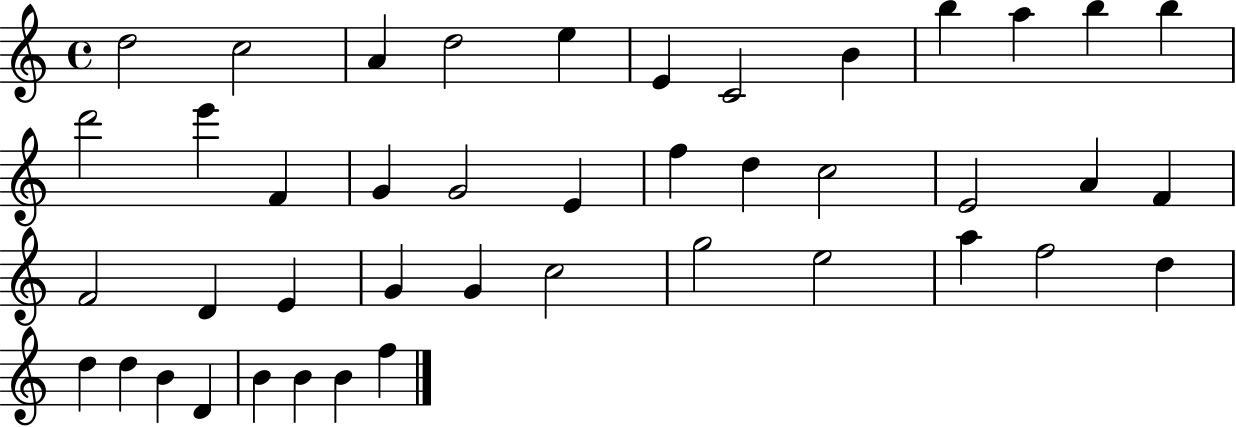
{
  \clef treble
  \time 4/4
  \defaultTimeSignature
  \key c \major
  d''2 c''2 | a'4 d''2 e''4 | e'4 c'2 b'4 | b''4 a''4 b''4 b''4 | \break d'''2 e'''4 f'4 | g'4 g'2 e'4 | f''4 d''4 c''2 | e'2 a'4 f'4 | \break f'2 d'4 e'4 | g'4 g'4 c''2 | g''2 e''2 | a''4 f''2 d''4 | \break d''4 d''4 b'4 d'4 | b'4 b'4 b'4 f''4 | \bar "|."
}